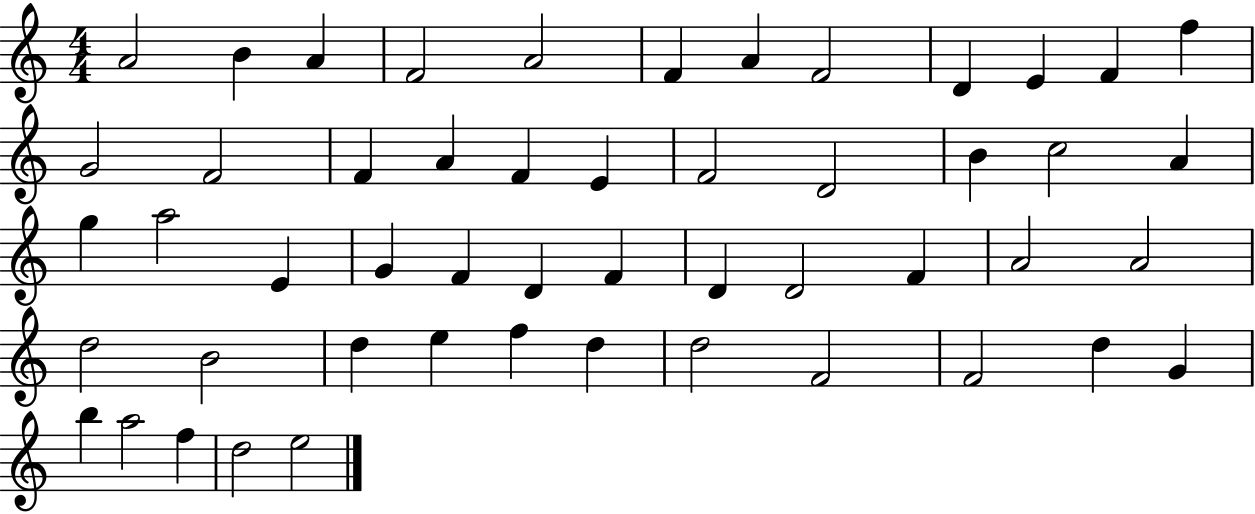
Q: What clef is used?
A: treble